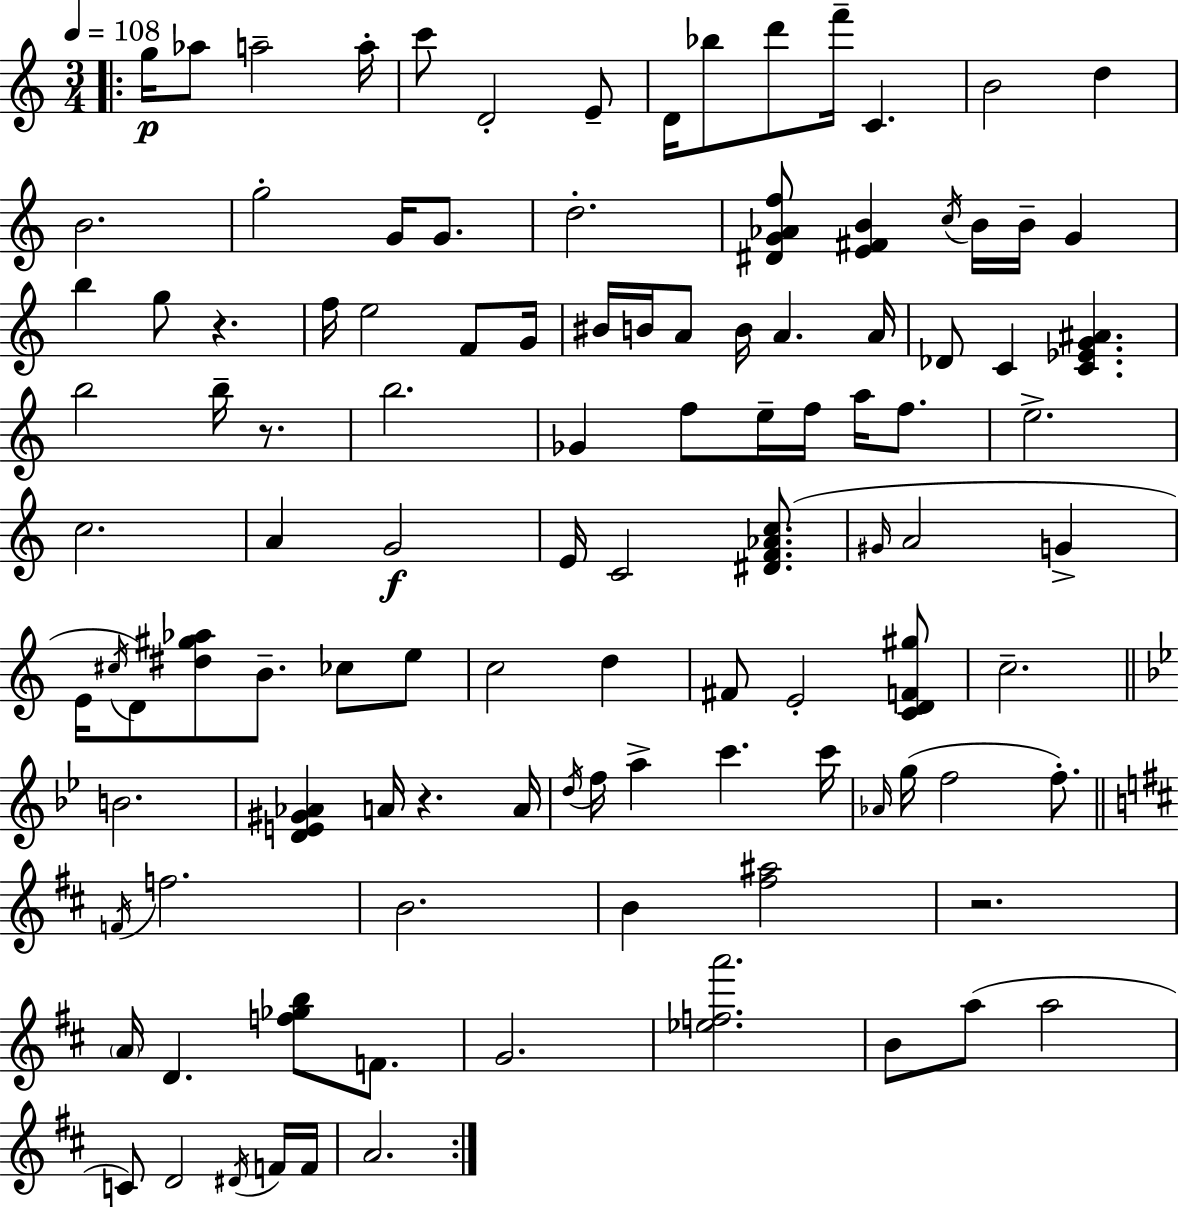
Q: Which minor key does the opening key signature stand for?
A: A minor